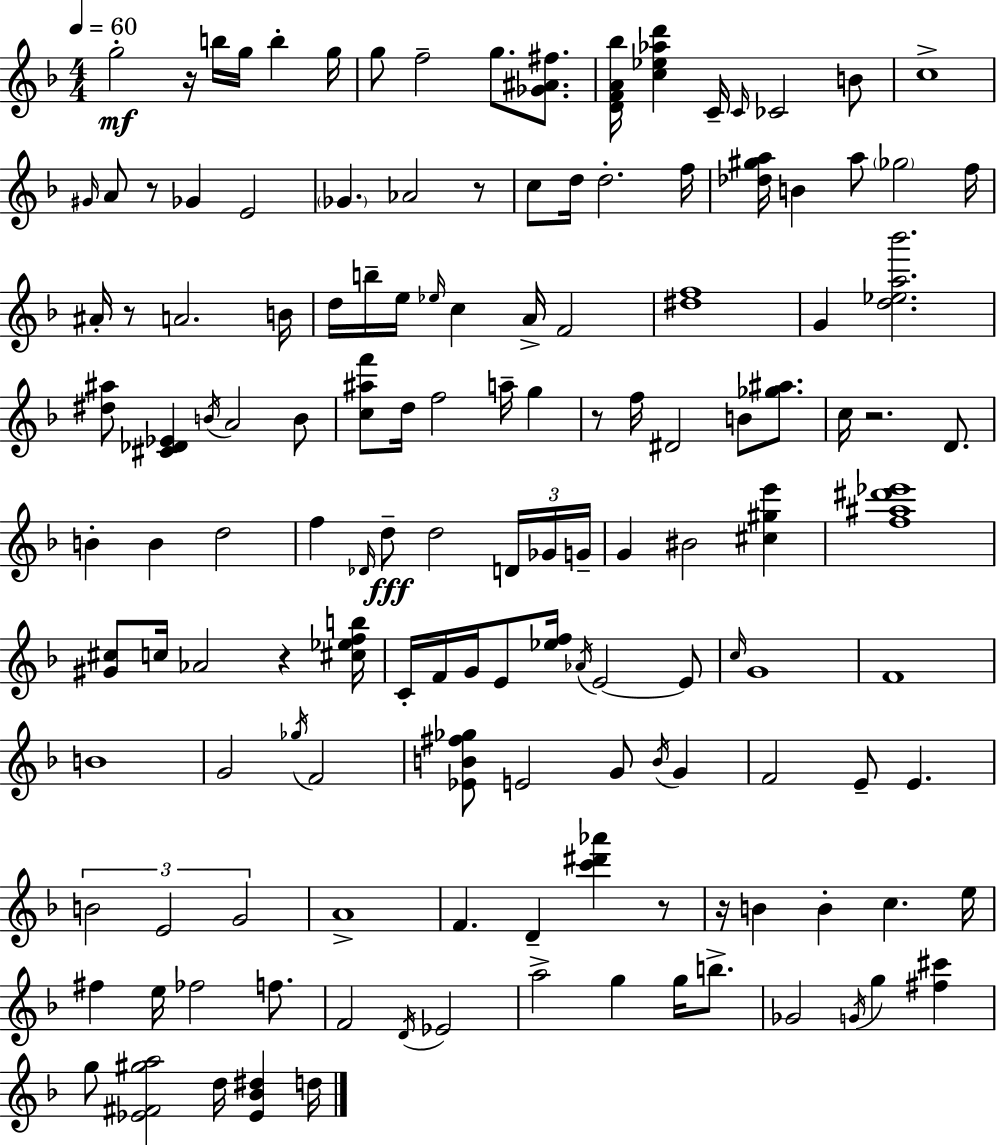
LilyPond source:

{
  \clef treble
  \numericTimeSignature
  \time 4/4
  \key f \major
  \tempo 4 = 60
  g''2-.\mf r16 b''16 g''16 b''4-. g''16 | g''8 f''2-- g''8. <ges' ais' fis''>8. | <d' f' a' bes''>16 <c'' ees'' aes'' d'''>4 c'16-- \grace { c'16 } ces'2 b'8 | c''1-> | \break \grace { gis'16 } a'8 r8 ges'4 e'2 | \parenthesize ges'4. aes'2 r8 | c''8 d''16 d''2.-. f''16 | <des'' gis'' a''>16 b'4 a''8 \parenthesize ges''2 f''16 | \break ais'16-. r8 a'2. b'16 | d''16 b''16-- e''16 \grace { ees''16 } c''4 a'16-> f'2 | <dis'' f''>1 | g'4 <d'' ees'' a'' bes'''>2. | \break <dis'' ais''>8 <cis' des' ees'>4 \acciaccatura { b'16 } a'2 b'8 | <c'' ais'' f'''>8 d''16 f''2 a''16-- g''4 | r8 f''16 dis'2 b'8 <ges'' ais''>8. | c''16 r2. d'8. | \break b'4-. b'4 d''2 | f''4 \grace { des'16 }\fff d''8-- d''2 \tuplet 3/2 { d'16 ges'16 g'16-- } | g'4 bis'2 <cis'' gis'' e'''>4 | <f'' ais'' dis''' ees'''>1 | \break <gis' cis''>8 c''16 aes'2 r4 <cis'' ees'' f'' b''>16 | c'16-. f'16 g'16 e'8 <ees'' f''>16 \acciaccatura { aes'16 } e'2~ e'8 | \grace { c''16 } g'1 | f'1 | \break b'1 | g'2 \acciaccatura { ges''16 } f'2 | <ees' b' fis'' ges''>8 e'2 g'8 \acciaccatura { b'16 } g'4 | f'2 e'8-- e'4. | \break \tuplet 3/2 { b'2 e'2 g'2 } | a'1-> | f'4. d'4-- <c''' dis''' aes'''>4 r8 | r16 b'4 b'4-. c''4. e''16 | \break fis''4 e''16 fes''2 f''8. | f'2 \acciaccatura { d'16 } ees'2 | a''2-> g''4 g''16 b''8.-> | ges'2 \acciaccatura { g'16 } g''4 <fis'' cis'''>4 | \break g''8 <ees' fis' gis'' a''>2 d''16 <ees' bes' dis''>4 d''16 | \bar "|."
}